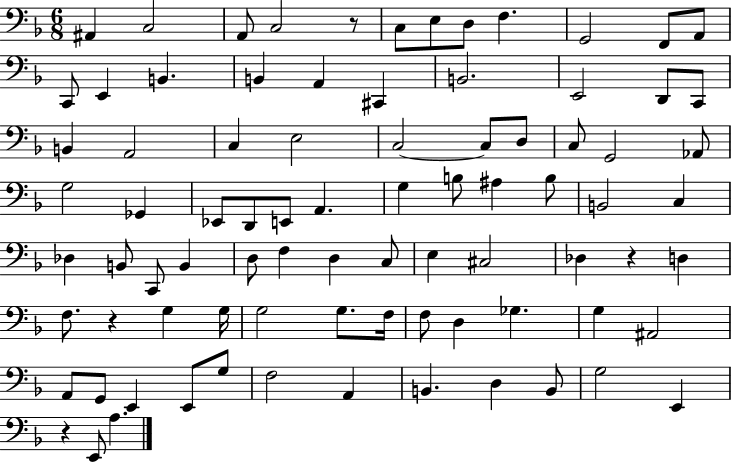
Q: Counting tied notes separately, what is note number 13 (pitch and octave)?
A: E2